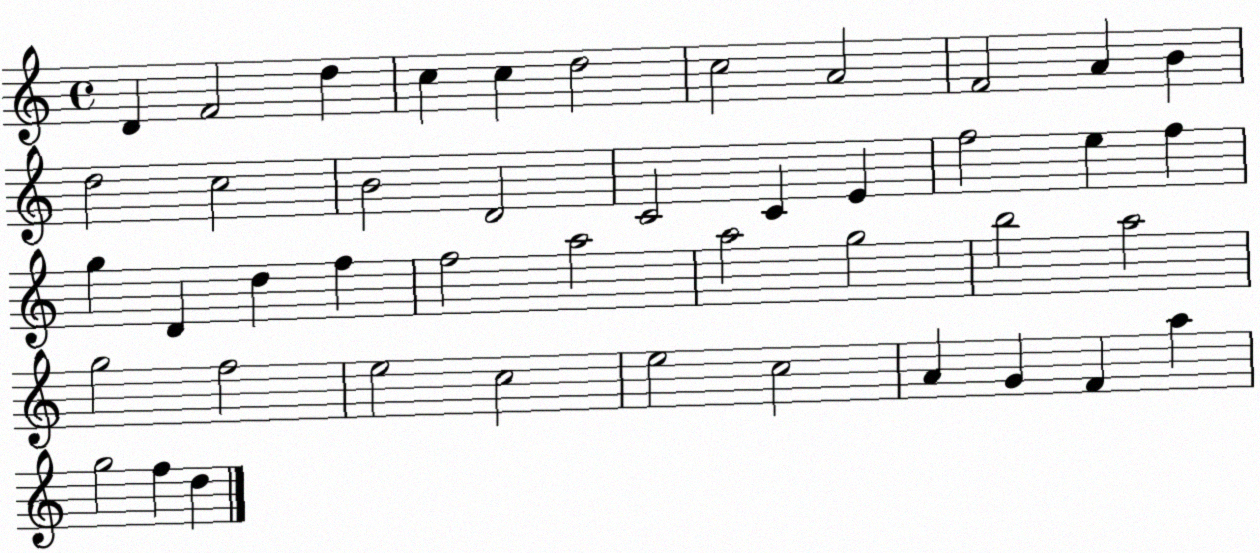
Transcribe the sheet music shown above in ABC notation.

X:1
T:
M:C
L:1/8
K:C
D2 F4 d2 | c2 c2 d4 | c4 A4 | F4 A2 B2 |
d4 c4 | B4 D4 | C4 C2 E2 | f4 e2 f2 |
g2 D2 d2 f2 | f4 a4 | a4 g4 | b4 a4 |
g4 f4 | e4 c4 | e4 c4 | A2 G2 F2 a2 |
g4 f2 d2 |]